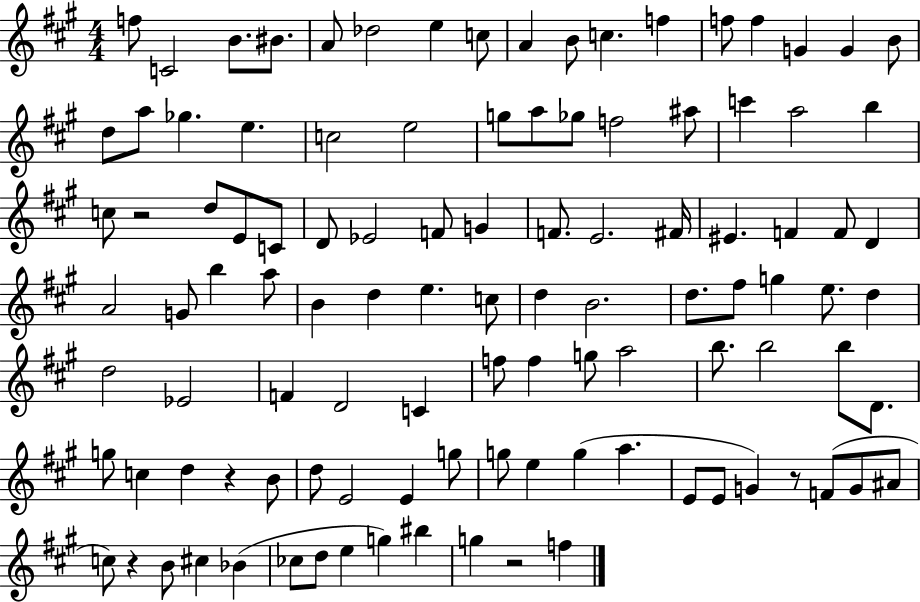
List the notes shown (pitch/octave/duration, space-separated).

F5/e C4/h B4/e. B#4/e. A4/e Db5/h E5/q C5/e A4/q B4/e C5/q. F5/q F5/e F5/q G4/q G4/q B4/e D5/e A5/e Gb5/q. E5/q. C5/h E5/h G5/e A5/e Gb5/e F5/h A#5/e C6/q A5/h B5/q C5/e R/h D5/e E4/e C4/e D4/e Eb4/h F4/e G4/q F4/e. E4/h. F#4/s E#4/q. F4/q F4/e D4/q A4/h G4/e B5/q A5/e B4/q D5/q E5/q. C5/e D5/q B4/h. D5/e. F#5/e G5/q E5/e. D5/q D5/h Eb4/h F4/q D4/h C4/q F5/e F5/q G5/e A5/h B5/e. B5/h B5/e D4/e. G5/e C5/q D5/q R/q B4/e D5/e E4/h E4/q G5/e G5/e E5/q G5/q A5/q. E4/e E4/e G4/q R/e F4/e G4/e A#4/e C5/e R/q B4/e C#5/q Bb4/q Cb5/e D5/e E5/q G5/q B#5/q G5/q R/h F5/q